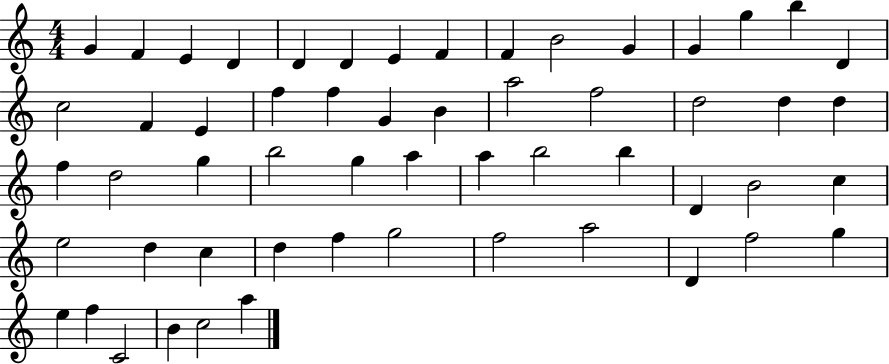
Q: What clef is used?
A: treble